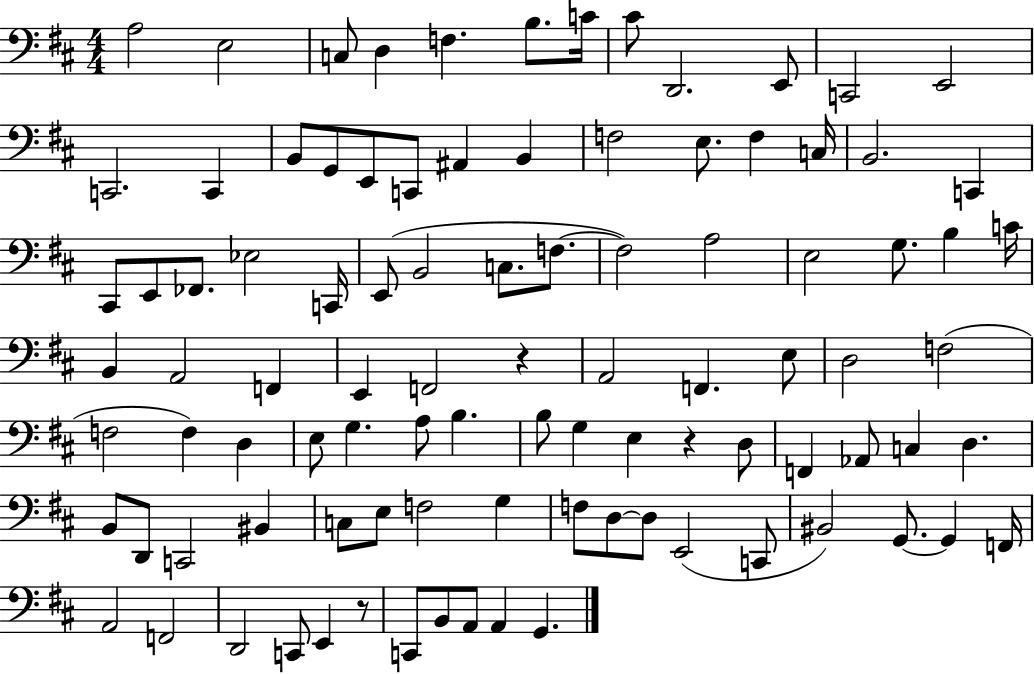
X:1
T:
M:4/4
L:1/8
K:D clef=bass
A,4 E,4 | =C, D,2 =F,3 B,3/2 =C/2 | C D,,6 E,, | =C,,4 E,,4 |
=C,,6 =C,,2 | B,, G,, E,, =C,, ^A,,2 B,,2 | =F,4 E,3/2 =F,2 =C,/2 | B,,6 =C,,2 |
C,, E,, _F,,3/2 _E,4 =C,,/2 | (E,, B,,4 =C,3/2 =F,3/2- | =F,4) A,4 | E,4 G,3/2 B,2 =C/2 |
B,,2 A,,4 =F,,2 | E,,2 =F,,4 z2 | A,,4 =F,,3 E, | D,4 (=F,4 |
=F,4 =F,2) D,2 | E, G,3 A, B,3 | B, G,2 E,2 z2 D, | =F,,2 _A,, =C,2 D,3 |
B,, D,, =C,,4 ^B,,2 | =C, E, =F,4 G,2 | =F, D,- D, (E,,4 =C,, | ^B,,4) G,,3/2- G,,2 =F,,/2 |
A,,4 =F,,4 | D,,4 =C,, E,,2 z | =C,, B,, A,, A,,2 G,,3 |]